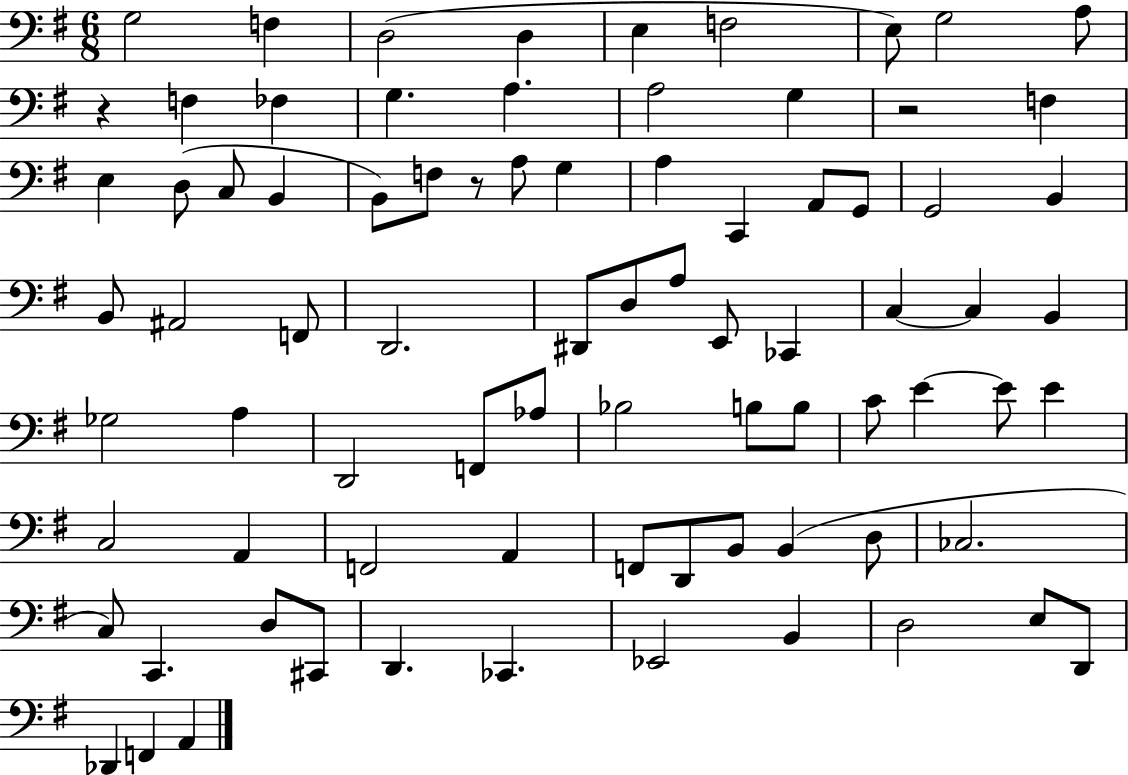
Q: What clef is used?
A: bass